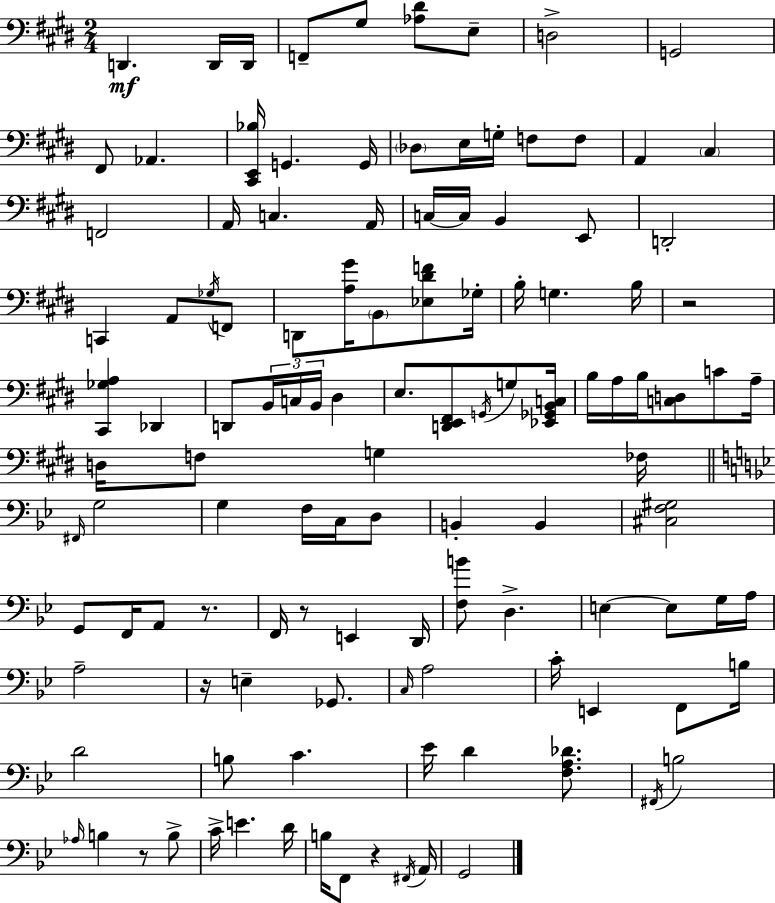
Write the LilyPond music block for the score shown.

{
  \clef bass
  \numericTimeSignature
  \time 2/4
  \key e \major
  d,4.\mf d,16 d,16 | f,8-- gis8 <aes dis'>8 e8-- | d2-> | g,2 | \break fis,8 aes,4. | <cis, e, bes>16 g,4. g,16 | \parenthesize des8 e16 g16-. f8 f8 | a,4 \parenthesize cis4 | \break f,2 | a,16 c4. a,16 | c16~ c16 b,4 e,8 | d,2-. | \break c,4 a,8 \acciaccatura { ges16 } f,8 | d,8 <a gis'>16 \parenthesize b,8 <ees dis' f'>8 ges16-. | b16-. g4. b16 | r2 | \break <cis, ges a>4 des,4 | d,8 \tuplet 3/2 { b,16 c16 b,16 } dis4 | e8. <d, e, fis,>8 \acciaccatura { g,16 } g8 <ees, ges, b, c>16 | b16 a16 b16 <c d>8 c'8 a16-- | \break d16 f8 g4 fes16 | \bar "||" \break \key g \minor \grace { fis,16 } g2 | g4 f16 c16 d8 | b,4-. b,4 | <cis f gis>2 | \break g,8 f,16 a,8 r8. | f,16 r8 e,4 d,16 | <f b'>8 d4.-> | e4~ e8 g16 a16 | \break a2-- | r16 e4-- ges,8. | \grace { c16 } a2 | c'16-. e,4 f,8 b16 | \break d'2 | b8 c'4. | ees'16 d'4 <f a des'>8. | \acciaccatura { fis,16 } b2 | \break \grace { aes16 } b4 r8 b8-> | c'16-> e'4. d'16 | b16 f,8 r4 \acciaccatura { fis,16 } a,16 | g,2 | \break \bar "|."
}